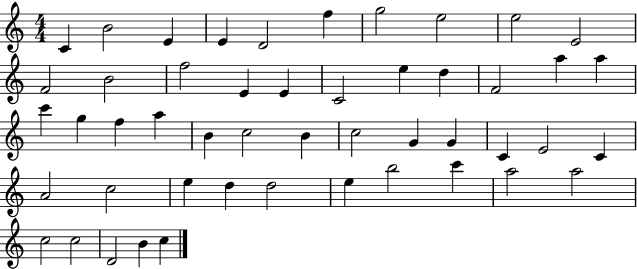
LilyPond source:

{
  \clef treble
  \numericTimeSignature
  \time 4/4
  \key c \major
  c'4 b'2 e'4 | e'4 d'2 f''4 | g''2 e''2 | e''2 e'2 | \break f'2 b'2 | f''2 e'4 e'4 | c'2 e''4 d''4 | f'2 a''4 a''4 | \break c'''4 g''4 f''4 a''4 | b'4 c''2 b'4 | c''2 g'4 g'4 | c'4 e'2 c'4 | \break a'2 c''2 | e''4 d''4 d''2 | e''4 b''2 c'''4 | a''2 a''2 | \break c''2 c''2 | d'2 b'4 c''4 | \bar "|."
}